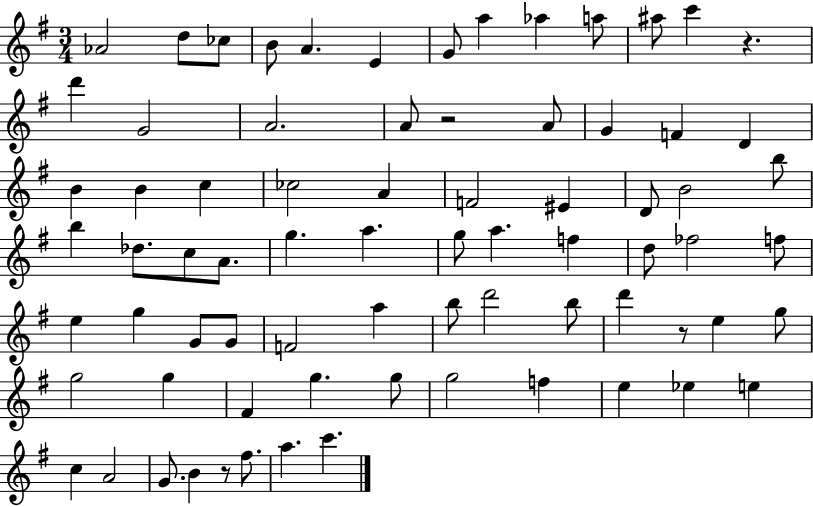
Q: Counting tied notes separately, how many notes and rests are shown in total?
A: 75